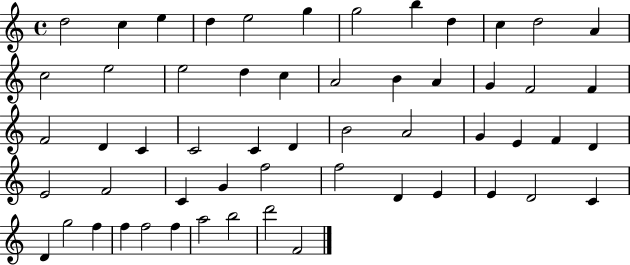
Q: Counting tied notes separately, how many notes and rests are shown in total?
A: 56